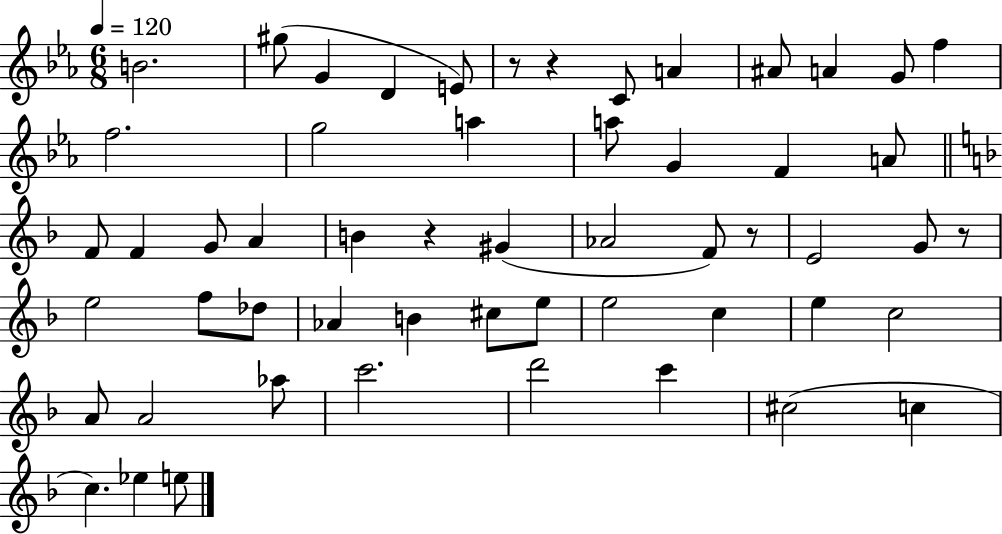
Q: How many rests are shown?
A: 5